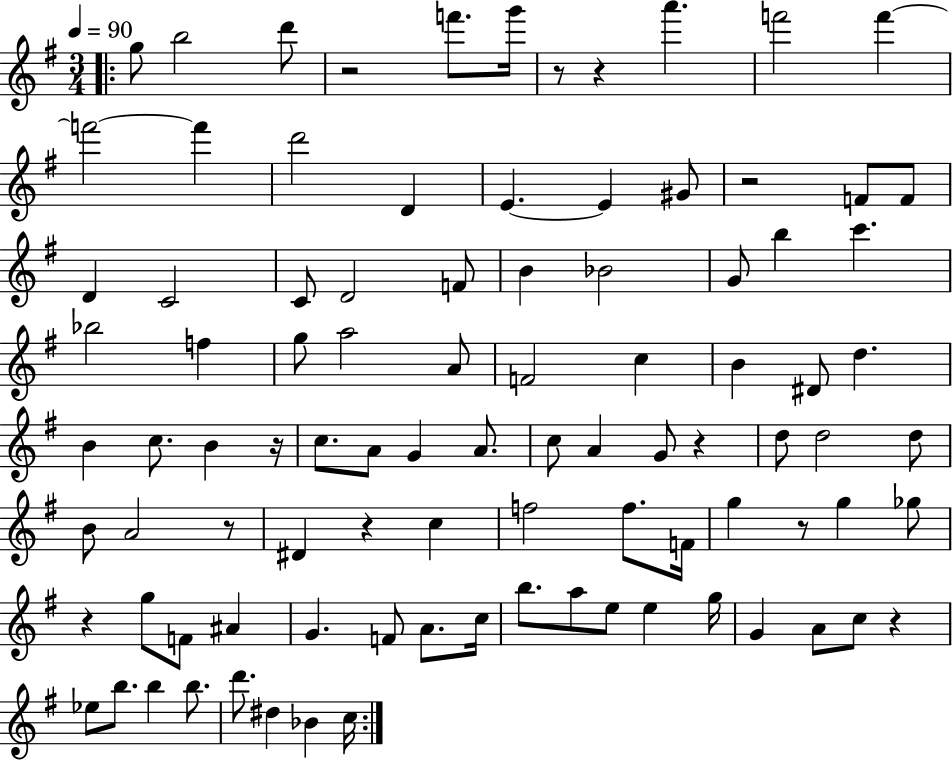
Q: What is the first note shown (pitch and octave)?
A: G5